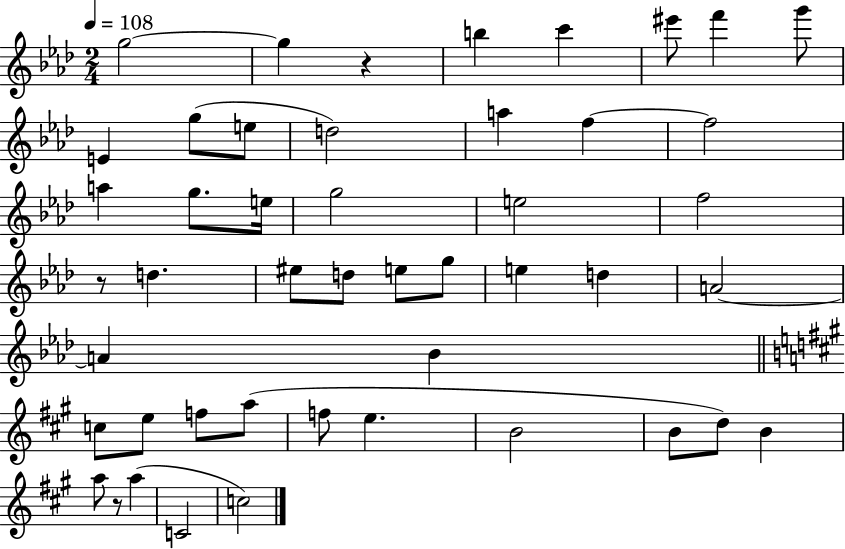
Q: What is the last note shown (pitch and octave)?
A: C5